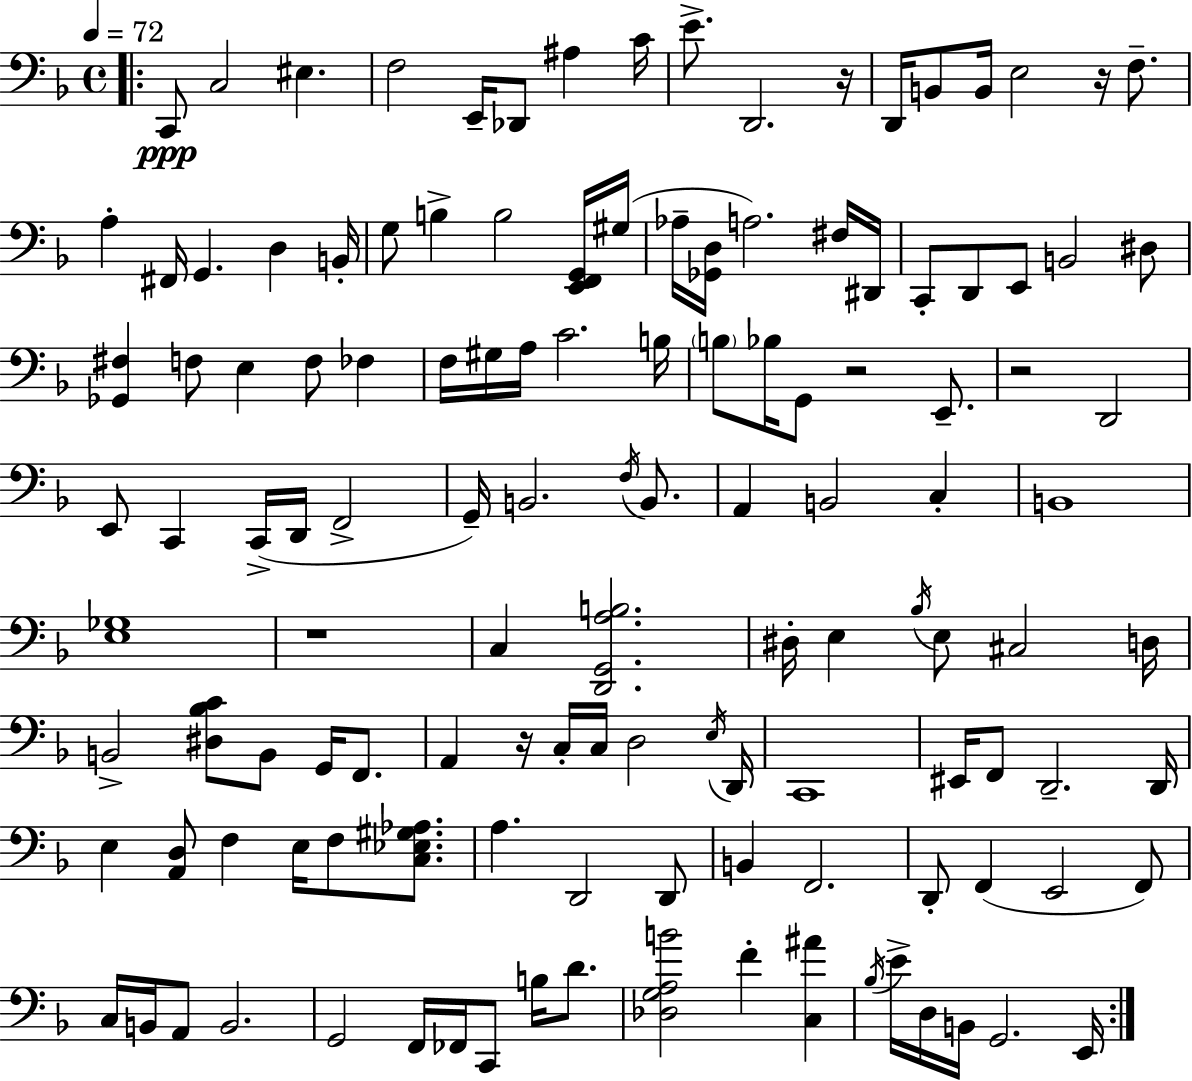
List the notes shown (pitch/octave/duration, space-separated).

C2/e C3/h E#3/q. F3/h E2/s Db2/e A#3/q C4/s E4/e. D2/h. R/s D2/s B2/e B2/s E3/h R/s F3/e. A3/q F#2/s G2/q. D3/q B2/s G3/e B3/q B3/h [E2,F2,G2]/s G#3/s Ab3/s [Gb2,D3]/s A3/h. F#3/s D#2/s C2/e D2/e E2/e B2/h D#3/e [Gb2,F#3]/q F3/e E3/q F3/e Fb3/q F3/s G#3/s A3/s C4/h. B3/s B3/e Bb3/s G2/e R/h E2/e. R/h D2/h E2/e C2/q C2/s D2/s F2/h G2/s B2/h. {F3/s} B2/e. A2/q B2/h C3/q B2/w [E3,Gb3]/w R/w C3/q [D2,G2,A3,B3]/h. D#3/s E3/q {Bb3/s} E3/e C#3/h D3/s B2/h [D#3,Bb3,C4]/e B2/e G2/s F2/e. A2/q R/s C3/s C3/s D3/h {E3/s} D2/s C2/w E#2/s F2/e D2/h. D2/s E3/q [A2,D3]/e F3/q E3/s F3/e [C3,Eb3,G#3,Ab3]/e. A3/q. D2/h D2/e B2/q F2/h. D2/e F2/q E2/h F2/e C3/s B2/s A2/e B2/h. G2/h F2/s Fb2/s C2/e B3/s D4/e. [Db3,G3,A3,B4]/h F4/q [C3,A#4]/q {Bb3/s} E4/s D3/s B2/s G2/h. E2/s